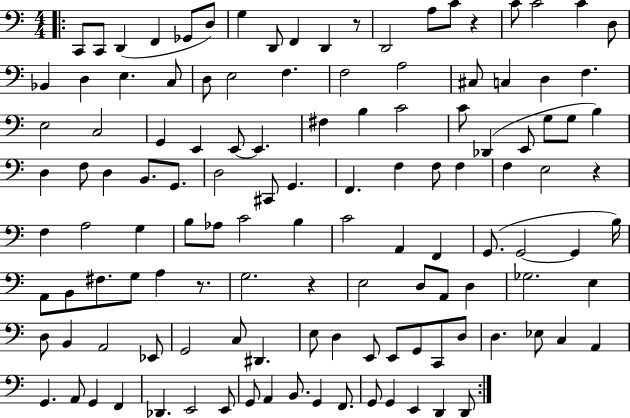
{
  \clef bass
  \numericTimeSignature
  \time 4/4
  \key c \major
  \repeat volta 2 { \bar ".|:" c,8 c,8 d,4( f,4 ges,8 d8) | g4 d,8 f,4 d,4 r8 | d,2 a8 c'8 r4 | c'8 c'2 c'4 d8 | \break bes,4 d4 e4. c8 | d8 e2 f4. | f2 a2 | cis8 c4 d4 f4. | \break e2 c2 | g,4 e,4 e,8~ e,4. | fis4 b4 c'2 | c'8 des,4( e,8 g8 g8 b4) | \break d4 f8 d4 b,8. g,8. | d2 cis,8 g,4. | f,4. f4 f8 f4 | f4 e2 r4 | \break f4 a2 g4 | b8 aes8 c'2 b4 | c'2 a,4 f,4 | g,8.( g,2~ g,4 b16) | \break a,8 b,8 fis8. g8 a4 r8. | g2. r4 | e2 d8 a,8 d4 | ges2. e4 | \break d8 b,4 a,2 ees,8 | g,2 c8 dis,4. | e8 d4 e,8 e,8 g,8 c,8 d8 | d4. ees8 c4 a,4 | \break g,4. a,8 g,4 f,4 | des,4. e,2 e,8 | g,8 a,4 b,8. g,4 f,8. | g,8 g,4 e,4 d,4 d,8 | \break }
}